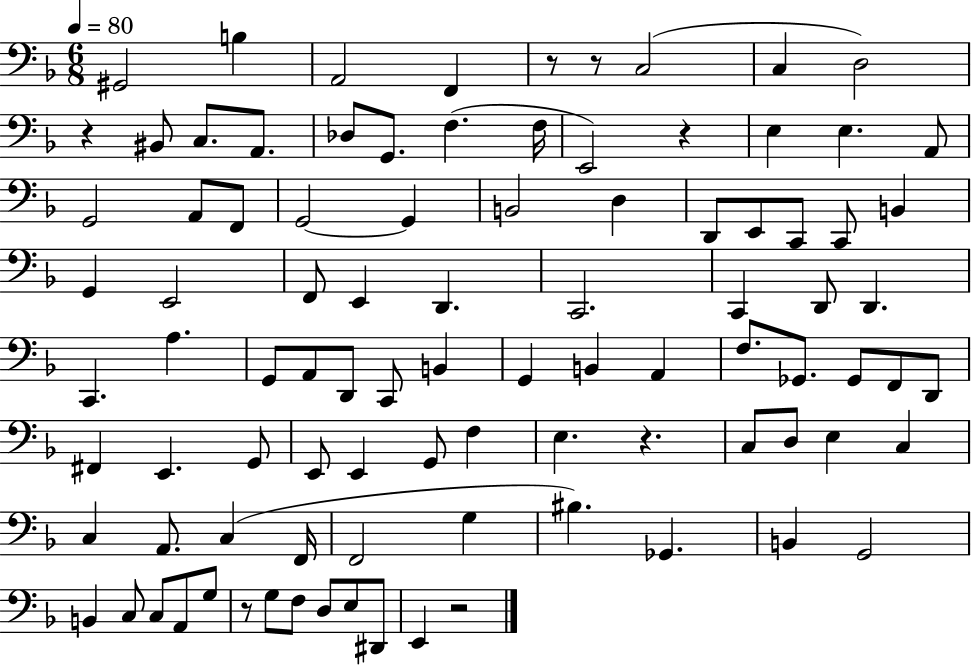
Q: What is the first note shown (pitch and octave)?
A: G#2